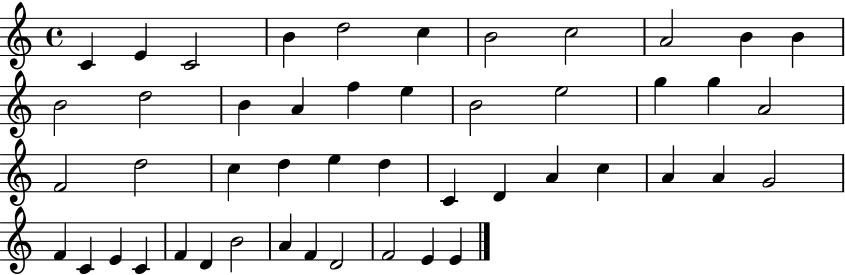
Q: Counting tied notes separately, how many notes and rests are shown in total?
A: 48